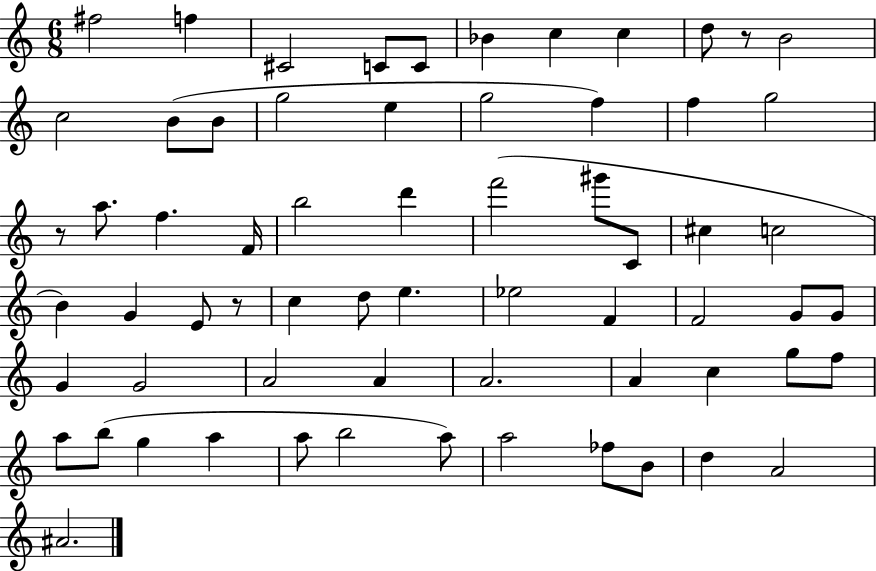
{
  \clef treble
  \numericTimeSignature
  \time 6/8
  \key c \major
  fis''2 f''4 | cis'2 c'8 c'8 | bes'4 c''4 c''4 | d''8 r8 b'2 | \break c''2 b'8( b'8 | g''2 e''4 | g''2 f''4) | f''4 g''2 | \break r8 a''8. f''4. f'16 | b''2 d'''4 | f'''2( gis'''8 c'8 | cis''4 c''2 | \break b'4) g'4 e'8 r8 | c''4 d''8 e''4. | ees''2 f'4 | f'2 g'8 g'8 | \break g'4 g'2 | a'2 a'4 | a'2. | a'4 c''4 g''8 f''8 | \break a''8 b''8( g''4 a''4 | a''8 b''2 a''8) | a''2 fes''8 b'8 | d''4 a'2 | \break ais'2. | \bar "|."
}